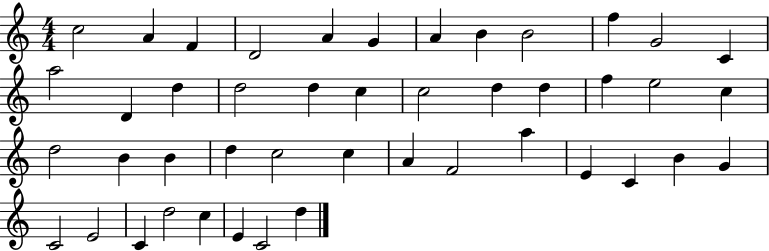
C5/h A4/q F4/q D4/h A4/q G4/q A4/q B4/q B4/h F5/q G4/h C4/q A5/h D4/q D5/q D5/h D5/q C5/q C5/h D5/q D5/q F5/q E5/h C5/q D5/h B4/q B4/q D5/q C5/h C5/q A4/q F4/h A5/q E4/q C4/q B4/q G4/q C4/h E4/h C4/q D5/h C5/q E4/q C4/h D5/q